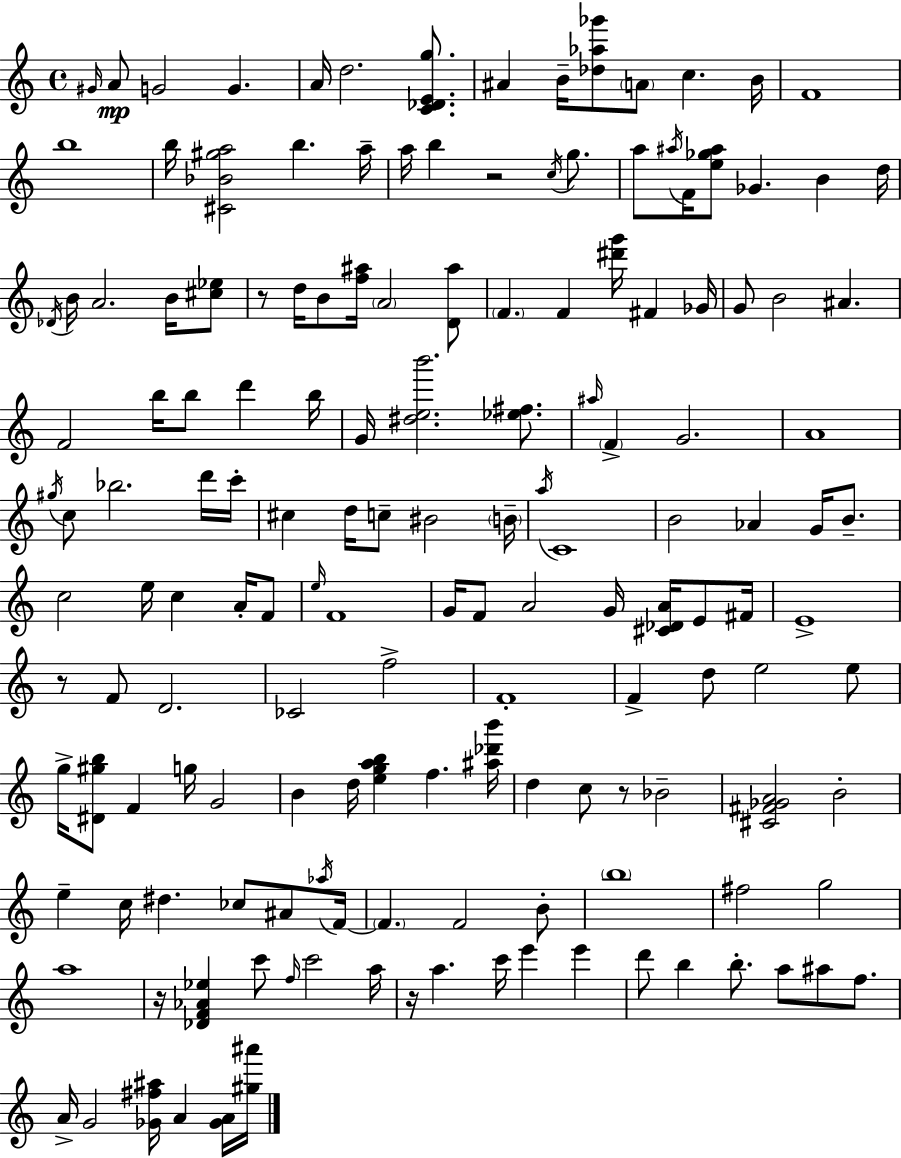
{G#4/s} A4/e G4/h G4/q. A4/s D5/h. [C4,Db4,E4,G5]/e. A#4/q B4/s [Db5,Ab5,Gb6]/e A4/e C5/q. B4/s F4/w B5/w B5/s [C#4,Bb4,G#5,A5]/h B5/q. A5/s A5/s B5/q R/h {C5/s} G5/e. A5/e {A#5/s} F4/s [E5,Gb5,A#5]/e Gb4/q. B4/q D5/s {Db4/s} B4/s A4/h. B4/s [C#5,Eb5]/e R/e D5/s B4/e [F5,A#5]/s A4/h [D4,A#5]/e F4/q. F4/q [D#6,G6]/s F#4/q Gb4/s G4/e B4/h A#4/q. F4/h B5/s B5/e D6/q B5/s G4/s [D#5,E5,B6]/h. [Eb5,F#5]/e. {A#5/s} F4/q G4/h. A4/w {G#5/s} C5/e Bb5/h. D6/s C6/s C#5/q D5/s C5/e B#4/h B4/s {A5/s} C4/w B4/h Ab4/q G4/s B4/e. C5/h E5/s C5/q A4/s F4/e {E5/s} F4/w G4/s F4/e A4/h G4/s [C#4,Db4,A4]/s E4/e F#4/s E4/w R/e F4/e D4/h. Cb4/h F5/h F4/w F4/q D5/e E5/h E5/e G5/s [D#4,G#5,B5]/e F4/q G5/s G4/h B4/q D5/s [E5,G5,A5,B5]/q F5/q. [A#5,Db6,B6]/s D5/q C5/e R/e Bb4/h [C#4,F#4,Gb4,A4]/h B4/h E5/q C5/s D#5/q. Cb5/e A#4/e {Ab5/s} F4/s F4/q. F4/h B4/e B5/w F#5/h G5/h A5/w R/s [Db4,F4,Ab4,Eb5]/q C6/e {F5/s} C6/h A5/s R/s A5/q. C6/s E6/q E6/q D6/e B5/q B5/e. A5/e A#5/e F5/e. A4/s G4/h [Gb4,F#5,A#5]/s A4/q [Gb4,A4]/s [G#5,A#6]/s